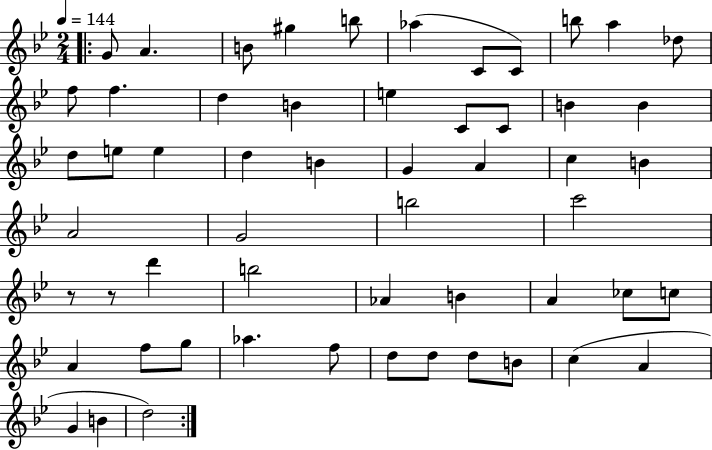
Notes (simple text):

G4/e A4/q. B4/e G#5/q B5/e Ab5/q C4/e C4/e B5/e A5/q Db5/e F5/e F5/q. D5/q B4/q E5/q C4/e C4/e B4/q B4/q D5/e E5/e E5/q D5/q B4/q G4/q A4/q C5/q B4/q A4/h G4/h B5/h C6/h R/e R/e D6/q B5/h Ab4/q B4/q A4/q Cb5/e C5/e A4/q F5/e G5/e Ab5/q. F5/e D5/e D5/e D5/e B4/e C5/q A4/q G4/q B4/q D5/h